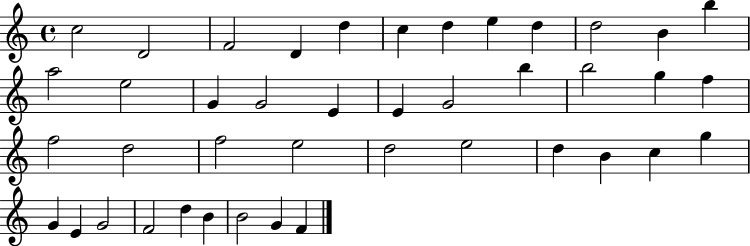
C5/h D4/h F4/h D4/q D5/q C5/q D5/q E5/q D5/q D5/h B4/q B5/q A5/h E5/h G4/q G4/h E4/q E4/q G4/h B5/q B5/h G5/q F5/q F5/h D5/h F5/h E5/h D5/h E5/h D5/q B4/q C5/q G5/q G4/q E4/q G4/h F4/h D5/q B4/q B4/h G4/q F4/q